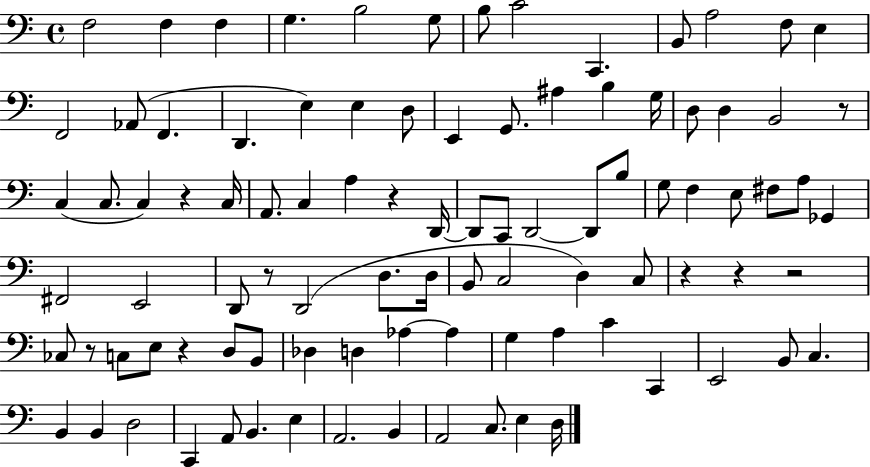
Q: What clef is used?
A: bass